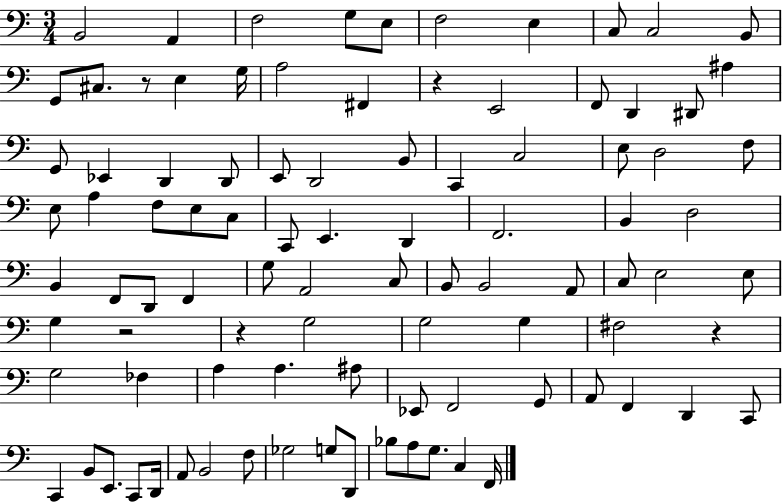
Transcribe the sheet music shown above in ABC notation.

X:1
T:
M:3/4
L:1/8
K:C clef=bass
B,,4 A,,2 | F,4 G, E, | F,4 E,2 | C, C,4 B,, |
G,, ^C,3/2 z E,2 G,/2 | A,4 ^F,,2 | z2 E,,4 | F,, D,,2 ^D,, ^A,2 |
G,, _E,,2 D,,2 D,, | E,, D,,4 B,, | C,,2 C,4 | E, D,4 F, |
E, A,2 F, E, C, | C,, E,,3 D,,2 | F,,6 | B,,2 D,4 |
B,,2 F,, D,, F,,2 | G, A,,4 C, | B,, B,,4 A,, | C, E,4 E, |
G,2 z4 | z2 G,4 | G,4 G,2 | ^F,4 z2 |
G,4 _F,2 | A,2 A,3 ^A, | _E,, F,,4 G,, | A,, F,,2 D,,2 C,, |
C,,2 B,, E,,3/2 C,, D,,/2 | A,, B,,4 F, | _G,4 =G, D,, | _B, A, G,3/2 C,2 F,,/2 |]